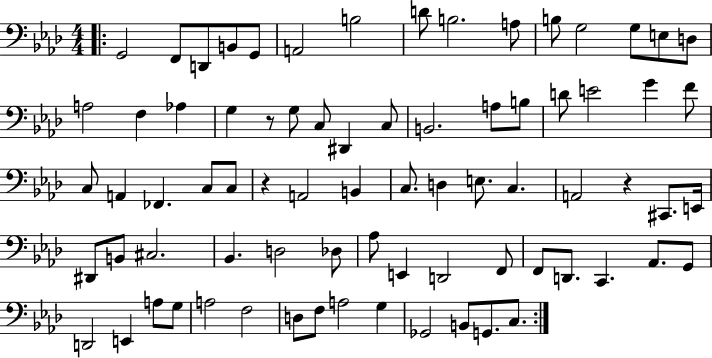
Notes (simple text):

G2/h F2/e D2/e B2/e G2/e A2/h B3/h D4/e B3/h. A3/e B3/e G3/h G3/e E3/e D3/e A3/h F3/q Ab3/q G3/q R/e G3/e C3/e D#2/q C3/e B2/h. A3/e B3/e D4/e E4/h G4/q F4/e C3/e A2/q Fb2/q. C3/e C3/e R/q A2/h B2/q C3/e. D3/q E3/e. C3/q. A2/h R/q C#2/e. E2/s D#2/e B2/e C#3/h. Bb2/q. D3/h Db3/e Ab3/e E2/q D2/h F2/e F2/e D2/e. C2/q. Ab2/e. G2/e D2/h E2/q A3/e G3/e A3/h F3/h D3/e F3/e A3/h G3/q Gb2/h B2/e G2/e. C3/e.